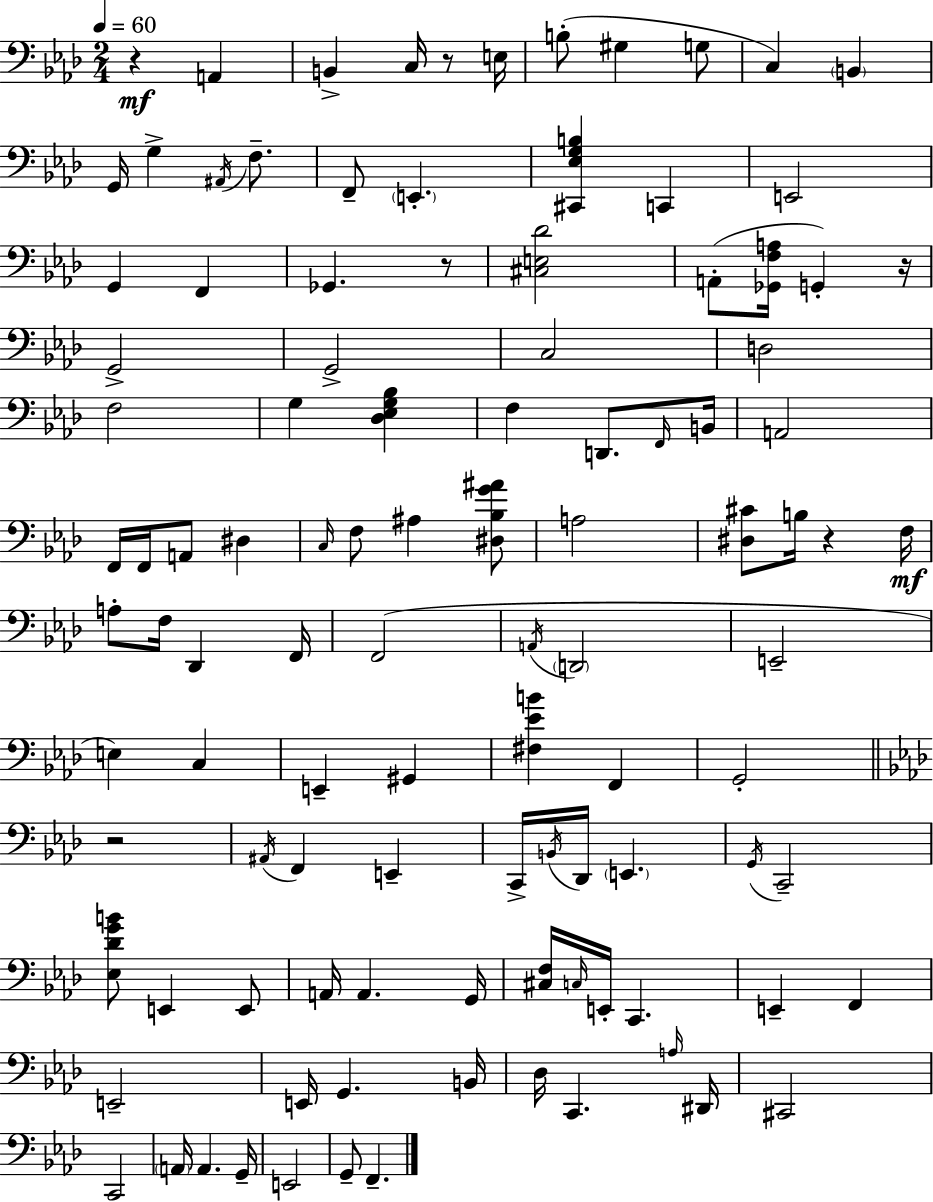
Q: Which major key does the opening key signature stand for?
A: Ab major